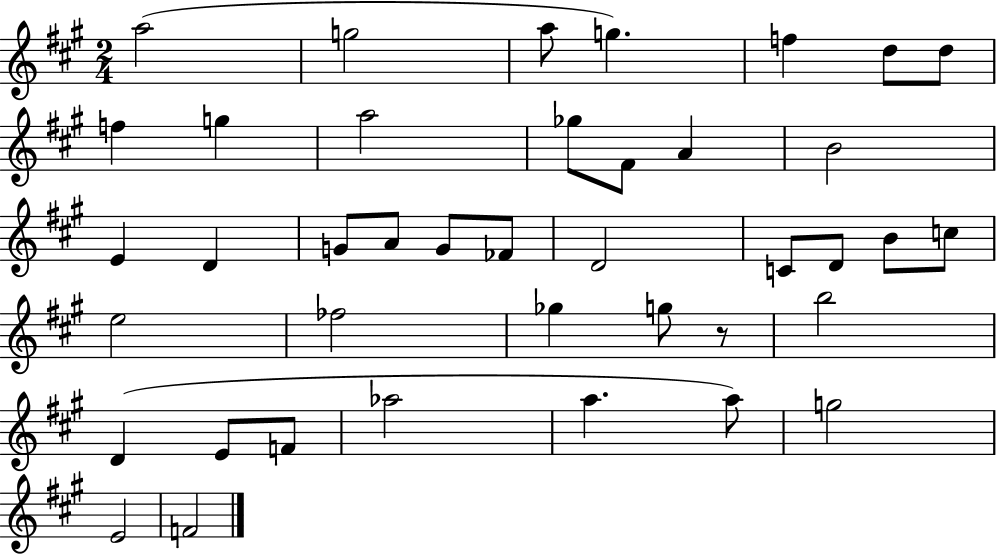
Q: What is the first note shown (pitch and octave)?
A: A5